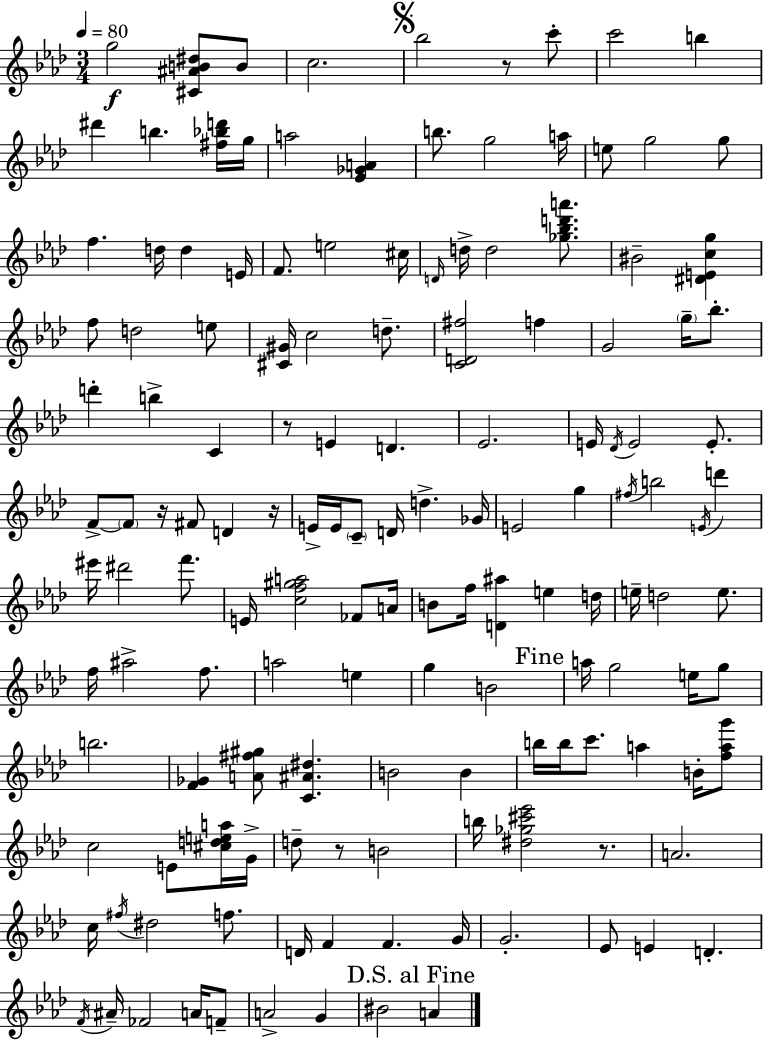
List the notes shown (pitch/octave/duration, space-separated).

G5/h [C#4,A#4,B4,D#5]/e B4/e C5/h. Bb5/h R/e C6/e C6/h B5/q D#6/q B5/q. [F#5,Bb5,D6]/s G5/s A5/h [Eb4,Gb4,A4]/q B5/e. G5/h A5/s E5/e G5/h G5/e F5/q. D5/s D5/q E4/s F4/e. E5/h C#5/s {D4/s} D5/s D5/h [Gb5,Bb5,D6,A6]/e. B#4/h [D#4,E4,C5,G5]/q F5/e D5/h E5/e [C#4,G#4]/s C5/h D5/e. [C4,D4,F#5]/h F5/q G4/h G5/s Bb5/e. D6/q B5/q C4/q R/e E4/q D4/q. Eb4/h. E4/s {Db4/s} E4/h E4/e. F4/e F4/e R/s F#4/e D4/q R/s E4/s E4/s C4/e D4/s D5/q. Gb4/s E4/h G5/q {F#5/s} B5/h {E4/s} D6/q E#6/s D#6/h F6/e. E4/s [C5,F5,G#5,A5]/h Fb4/e A4/s B4/e F5/s [D4,A#5]/q E5/q D5/s E5/s D5/h E5/e. F5/s A#5/h F5/e. A5/h E5/q G5/q B4/h A5/s G5/h E5/s G5/e B5/h. [F4,Gb4]/q [A4,F#5,G#5]/e [C4,A#4,D#5]/q. B4/h B4/q B5/s B5/s C6/e. A5/q B4/s [F5,A5,G6]/e C5/h E4/e [C#5,D5,E5,A5]/s G4/s D5/e R/e B4/h B5/s [D#5,Gb5,C#6,Eb6]/h R/e. A4/h. C5/s {F#5/s} D#5/h F5/e. D4/s F4/q F4/q. G4/s G4/h. Eb4/e E4/q D4/q. {F4/s} A#4/s Fb4/h A4/s F4/e A4/h G4/q B#4/h A4/q